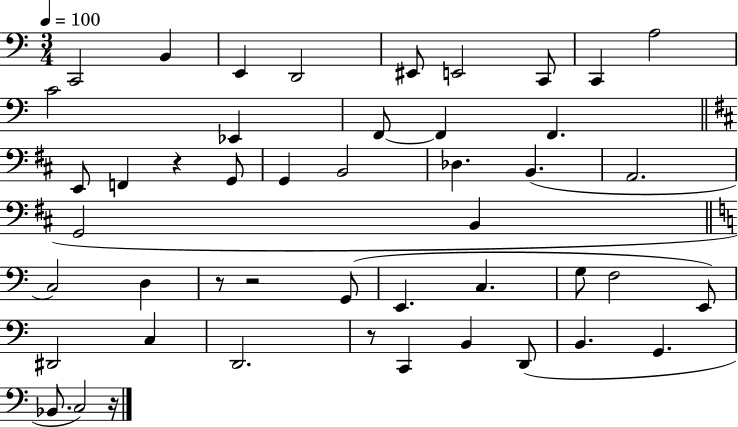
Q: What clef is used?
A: bass